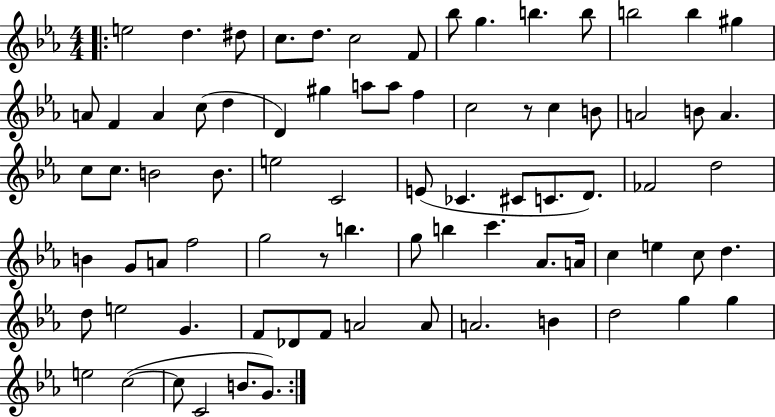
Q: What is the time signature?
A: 4/4